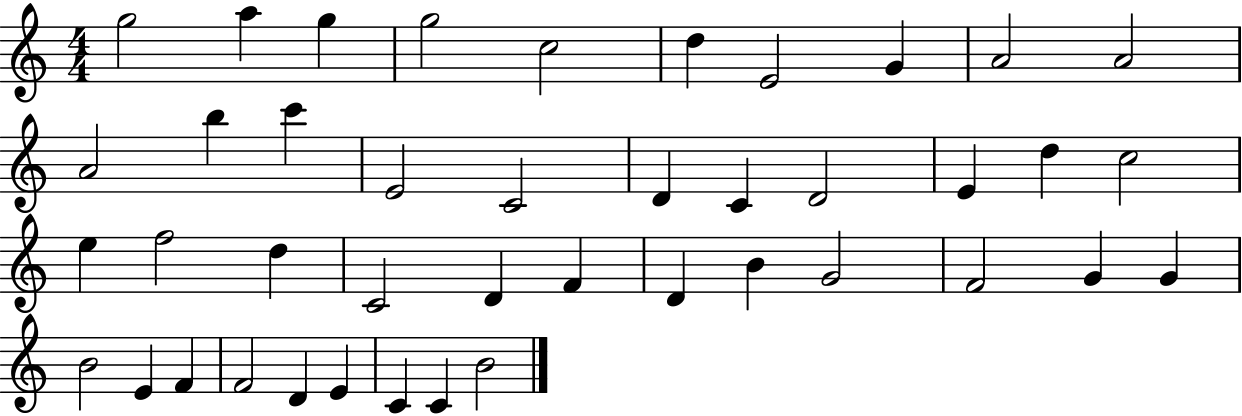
G5/h A5/q G5/q G5/h C5/h D5/q E4/h G4/q A4/h A4/h A4/h B5/q C6/q E4/h C4/h D4/q C4/q D4/h E4/q D5/q C5/h E5/q F5/h D5/q C4/h D4/q F4/q D4/q B4/q G4/h F4/h G4/q G4/q B4/h E4/q F4/q F4/h D4/q E4/q C4/q C4/q B4/h